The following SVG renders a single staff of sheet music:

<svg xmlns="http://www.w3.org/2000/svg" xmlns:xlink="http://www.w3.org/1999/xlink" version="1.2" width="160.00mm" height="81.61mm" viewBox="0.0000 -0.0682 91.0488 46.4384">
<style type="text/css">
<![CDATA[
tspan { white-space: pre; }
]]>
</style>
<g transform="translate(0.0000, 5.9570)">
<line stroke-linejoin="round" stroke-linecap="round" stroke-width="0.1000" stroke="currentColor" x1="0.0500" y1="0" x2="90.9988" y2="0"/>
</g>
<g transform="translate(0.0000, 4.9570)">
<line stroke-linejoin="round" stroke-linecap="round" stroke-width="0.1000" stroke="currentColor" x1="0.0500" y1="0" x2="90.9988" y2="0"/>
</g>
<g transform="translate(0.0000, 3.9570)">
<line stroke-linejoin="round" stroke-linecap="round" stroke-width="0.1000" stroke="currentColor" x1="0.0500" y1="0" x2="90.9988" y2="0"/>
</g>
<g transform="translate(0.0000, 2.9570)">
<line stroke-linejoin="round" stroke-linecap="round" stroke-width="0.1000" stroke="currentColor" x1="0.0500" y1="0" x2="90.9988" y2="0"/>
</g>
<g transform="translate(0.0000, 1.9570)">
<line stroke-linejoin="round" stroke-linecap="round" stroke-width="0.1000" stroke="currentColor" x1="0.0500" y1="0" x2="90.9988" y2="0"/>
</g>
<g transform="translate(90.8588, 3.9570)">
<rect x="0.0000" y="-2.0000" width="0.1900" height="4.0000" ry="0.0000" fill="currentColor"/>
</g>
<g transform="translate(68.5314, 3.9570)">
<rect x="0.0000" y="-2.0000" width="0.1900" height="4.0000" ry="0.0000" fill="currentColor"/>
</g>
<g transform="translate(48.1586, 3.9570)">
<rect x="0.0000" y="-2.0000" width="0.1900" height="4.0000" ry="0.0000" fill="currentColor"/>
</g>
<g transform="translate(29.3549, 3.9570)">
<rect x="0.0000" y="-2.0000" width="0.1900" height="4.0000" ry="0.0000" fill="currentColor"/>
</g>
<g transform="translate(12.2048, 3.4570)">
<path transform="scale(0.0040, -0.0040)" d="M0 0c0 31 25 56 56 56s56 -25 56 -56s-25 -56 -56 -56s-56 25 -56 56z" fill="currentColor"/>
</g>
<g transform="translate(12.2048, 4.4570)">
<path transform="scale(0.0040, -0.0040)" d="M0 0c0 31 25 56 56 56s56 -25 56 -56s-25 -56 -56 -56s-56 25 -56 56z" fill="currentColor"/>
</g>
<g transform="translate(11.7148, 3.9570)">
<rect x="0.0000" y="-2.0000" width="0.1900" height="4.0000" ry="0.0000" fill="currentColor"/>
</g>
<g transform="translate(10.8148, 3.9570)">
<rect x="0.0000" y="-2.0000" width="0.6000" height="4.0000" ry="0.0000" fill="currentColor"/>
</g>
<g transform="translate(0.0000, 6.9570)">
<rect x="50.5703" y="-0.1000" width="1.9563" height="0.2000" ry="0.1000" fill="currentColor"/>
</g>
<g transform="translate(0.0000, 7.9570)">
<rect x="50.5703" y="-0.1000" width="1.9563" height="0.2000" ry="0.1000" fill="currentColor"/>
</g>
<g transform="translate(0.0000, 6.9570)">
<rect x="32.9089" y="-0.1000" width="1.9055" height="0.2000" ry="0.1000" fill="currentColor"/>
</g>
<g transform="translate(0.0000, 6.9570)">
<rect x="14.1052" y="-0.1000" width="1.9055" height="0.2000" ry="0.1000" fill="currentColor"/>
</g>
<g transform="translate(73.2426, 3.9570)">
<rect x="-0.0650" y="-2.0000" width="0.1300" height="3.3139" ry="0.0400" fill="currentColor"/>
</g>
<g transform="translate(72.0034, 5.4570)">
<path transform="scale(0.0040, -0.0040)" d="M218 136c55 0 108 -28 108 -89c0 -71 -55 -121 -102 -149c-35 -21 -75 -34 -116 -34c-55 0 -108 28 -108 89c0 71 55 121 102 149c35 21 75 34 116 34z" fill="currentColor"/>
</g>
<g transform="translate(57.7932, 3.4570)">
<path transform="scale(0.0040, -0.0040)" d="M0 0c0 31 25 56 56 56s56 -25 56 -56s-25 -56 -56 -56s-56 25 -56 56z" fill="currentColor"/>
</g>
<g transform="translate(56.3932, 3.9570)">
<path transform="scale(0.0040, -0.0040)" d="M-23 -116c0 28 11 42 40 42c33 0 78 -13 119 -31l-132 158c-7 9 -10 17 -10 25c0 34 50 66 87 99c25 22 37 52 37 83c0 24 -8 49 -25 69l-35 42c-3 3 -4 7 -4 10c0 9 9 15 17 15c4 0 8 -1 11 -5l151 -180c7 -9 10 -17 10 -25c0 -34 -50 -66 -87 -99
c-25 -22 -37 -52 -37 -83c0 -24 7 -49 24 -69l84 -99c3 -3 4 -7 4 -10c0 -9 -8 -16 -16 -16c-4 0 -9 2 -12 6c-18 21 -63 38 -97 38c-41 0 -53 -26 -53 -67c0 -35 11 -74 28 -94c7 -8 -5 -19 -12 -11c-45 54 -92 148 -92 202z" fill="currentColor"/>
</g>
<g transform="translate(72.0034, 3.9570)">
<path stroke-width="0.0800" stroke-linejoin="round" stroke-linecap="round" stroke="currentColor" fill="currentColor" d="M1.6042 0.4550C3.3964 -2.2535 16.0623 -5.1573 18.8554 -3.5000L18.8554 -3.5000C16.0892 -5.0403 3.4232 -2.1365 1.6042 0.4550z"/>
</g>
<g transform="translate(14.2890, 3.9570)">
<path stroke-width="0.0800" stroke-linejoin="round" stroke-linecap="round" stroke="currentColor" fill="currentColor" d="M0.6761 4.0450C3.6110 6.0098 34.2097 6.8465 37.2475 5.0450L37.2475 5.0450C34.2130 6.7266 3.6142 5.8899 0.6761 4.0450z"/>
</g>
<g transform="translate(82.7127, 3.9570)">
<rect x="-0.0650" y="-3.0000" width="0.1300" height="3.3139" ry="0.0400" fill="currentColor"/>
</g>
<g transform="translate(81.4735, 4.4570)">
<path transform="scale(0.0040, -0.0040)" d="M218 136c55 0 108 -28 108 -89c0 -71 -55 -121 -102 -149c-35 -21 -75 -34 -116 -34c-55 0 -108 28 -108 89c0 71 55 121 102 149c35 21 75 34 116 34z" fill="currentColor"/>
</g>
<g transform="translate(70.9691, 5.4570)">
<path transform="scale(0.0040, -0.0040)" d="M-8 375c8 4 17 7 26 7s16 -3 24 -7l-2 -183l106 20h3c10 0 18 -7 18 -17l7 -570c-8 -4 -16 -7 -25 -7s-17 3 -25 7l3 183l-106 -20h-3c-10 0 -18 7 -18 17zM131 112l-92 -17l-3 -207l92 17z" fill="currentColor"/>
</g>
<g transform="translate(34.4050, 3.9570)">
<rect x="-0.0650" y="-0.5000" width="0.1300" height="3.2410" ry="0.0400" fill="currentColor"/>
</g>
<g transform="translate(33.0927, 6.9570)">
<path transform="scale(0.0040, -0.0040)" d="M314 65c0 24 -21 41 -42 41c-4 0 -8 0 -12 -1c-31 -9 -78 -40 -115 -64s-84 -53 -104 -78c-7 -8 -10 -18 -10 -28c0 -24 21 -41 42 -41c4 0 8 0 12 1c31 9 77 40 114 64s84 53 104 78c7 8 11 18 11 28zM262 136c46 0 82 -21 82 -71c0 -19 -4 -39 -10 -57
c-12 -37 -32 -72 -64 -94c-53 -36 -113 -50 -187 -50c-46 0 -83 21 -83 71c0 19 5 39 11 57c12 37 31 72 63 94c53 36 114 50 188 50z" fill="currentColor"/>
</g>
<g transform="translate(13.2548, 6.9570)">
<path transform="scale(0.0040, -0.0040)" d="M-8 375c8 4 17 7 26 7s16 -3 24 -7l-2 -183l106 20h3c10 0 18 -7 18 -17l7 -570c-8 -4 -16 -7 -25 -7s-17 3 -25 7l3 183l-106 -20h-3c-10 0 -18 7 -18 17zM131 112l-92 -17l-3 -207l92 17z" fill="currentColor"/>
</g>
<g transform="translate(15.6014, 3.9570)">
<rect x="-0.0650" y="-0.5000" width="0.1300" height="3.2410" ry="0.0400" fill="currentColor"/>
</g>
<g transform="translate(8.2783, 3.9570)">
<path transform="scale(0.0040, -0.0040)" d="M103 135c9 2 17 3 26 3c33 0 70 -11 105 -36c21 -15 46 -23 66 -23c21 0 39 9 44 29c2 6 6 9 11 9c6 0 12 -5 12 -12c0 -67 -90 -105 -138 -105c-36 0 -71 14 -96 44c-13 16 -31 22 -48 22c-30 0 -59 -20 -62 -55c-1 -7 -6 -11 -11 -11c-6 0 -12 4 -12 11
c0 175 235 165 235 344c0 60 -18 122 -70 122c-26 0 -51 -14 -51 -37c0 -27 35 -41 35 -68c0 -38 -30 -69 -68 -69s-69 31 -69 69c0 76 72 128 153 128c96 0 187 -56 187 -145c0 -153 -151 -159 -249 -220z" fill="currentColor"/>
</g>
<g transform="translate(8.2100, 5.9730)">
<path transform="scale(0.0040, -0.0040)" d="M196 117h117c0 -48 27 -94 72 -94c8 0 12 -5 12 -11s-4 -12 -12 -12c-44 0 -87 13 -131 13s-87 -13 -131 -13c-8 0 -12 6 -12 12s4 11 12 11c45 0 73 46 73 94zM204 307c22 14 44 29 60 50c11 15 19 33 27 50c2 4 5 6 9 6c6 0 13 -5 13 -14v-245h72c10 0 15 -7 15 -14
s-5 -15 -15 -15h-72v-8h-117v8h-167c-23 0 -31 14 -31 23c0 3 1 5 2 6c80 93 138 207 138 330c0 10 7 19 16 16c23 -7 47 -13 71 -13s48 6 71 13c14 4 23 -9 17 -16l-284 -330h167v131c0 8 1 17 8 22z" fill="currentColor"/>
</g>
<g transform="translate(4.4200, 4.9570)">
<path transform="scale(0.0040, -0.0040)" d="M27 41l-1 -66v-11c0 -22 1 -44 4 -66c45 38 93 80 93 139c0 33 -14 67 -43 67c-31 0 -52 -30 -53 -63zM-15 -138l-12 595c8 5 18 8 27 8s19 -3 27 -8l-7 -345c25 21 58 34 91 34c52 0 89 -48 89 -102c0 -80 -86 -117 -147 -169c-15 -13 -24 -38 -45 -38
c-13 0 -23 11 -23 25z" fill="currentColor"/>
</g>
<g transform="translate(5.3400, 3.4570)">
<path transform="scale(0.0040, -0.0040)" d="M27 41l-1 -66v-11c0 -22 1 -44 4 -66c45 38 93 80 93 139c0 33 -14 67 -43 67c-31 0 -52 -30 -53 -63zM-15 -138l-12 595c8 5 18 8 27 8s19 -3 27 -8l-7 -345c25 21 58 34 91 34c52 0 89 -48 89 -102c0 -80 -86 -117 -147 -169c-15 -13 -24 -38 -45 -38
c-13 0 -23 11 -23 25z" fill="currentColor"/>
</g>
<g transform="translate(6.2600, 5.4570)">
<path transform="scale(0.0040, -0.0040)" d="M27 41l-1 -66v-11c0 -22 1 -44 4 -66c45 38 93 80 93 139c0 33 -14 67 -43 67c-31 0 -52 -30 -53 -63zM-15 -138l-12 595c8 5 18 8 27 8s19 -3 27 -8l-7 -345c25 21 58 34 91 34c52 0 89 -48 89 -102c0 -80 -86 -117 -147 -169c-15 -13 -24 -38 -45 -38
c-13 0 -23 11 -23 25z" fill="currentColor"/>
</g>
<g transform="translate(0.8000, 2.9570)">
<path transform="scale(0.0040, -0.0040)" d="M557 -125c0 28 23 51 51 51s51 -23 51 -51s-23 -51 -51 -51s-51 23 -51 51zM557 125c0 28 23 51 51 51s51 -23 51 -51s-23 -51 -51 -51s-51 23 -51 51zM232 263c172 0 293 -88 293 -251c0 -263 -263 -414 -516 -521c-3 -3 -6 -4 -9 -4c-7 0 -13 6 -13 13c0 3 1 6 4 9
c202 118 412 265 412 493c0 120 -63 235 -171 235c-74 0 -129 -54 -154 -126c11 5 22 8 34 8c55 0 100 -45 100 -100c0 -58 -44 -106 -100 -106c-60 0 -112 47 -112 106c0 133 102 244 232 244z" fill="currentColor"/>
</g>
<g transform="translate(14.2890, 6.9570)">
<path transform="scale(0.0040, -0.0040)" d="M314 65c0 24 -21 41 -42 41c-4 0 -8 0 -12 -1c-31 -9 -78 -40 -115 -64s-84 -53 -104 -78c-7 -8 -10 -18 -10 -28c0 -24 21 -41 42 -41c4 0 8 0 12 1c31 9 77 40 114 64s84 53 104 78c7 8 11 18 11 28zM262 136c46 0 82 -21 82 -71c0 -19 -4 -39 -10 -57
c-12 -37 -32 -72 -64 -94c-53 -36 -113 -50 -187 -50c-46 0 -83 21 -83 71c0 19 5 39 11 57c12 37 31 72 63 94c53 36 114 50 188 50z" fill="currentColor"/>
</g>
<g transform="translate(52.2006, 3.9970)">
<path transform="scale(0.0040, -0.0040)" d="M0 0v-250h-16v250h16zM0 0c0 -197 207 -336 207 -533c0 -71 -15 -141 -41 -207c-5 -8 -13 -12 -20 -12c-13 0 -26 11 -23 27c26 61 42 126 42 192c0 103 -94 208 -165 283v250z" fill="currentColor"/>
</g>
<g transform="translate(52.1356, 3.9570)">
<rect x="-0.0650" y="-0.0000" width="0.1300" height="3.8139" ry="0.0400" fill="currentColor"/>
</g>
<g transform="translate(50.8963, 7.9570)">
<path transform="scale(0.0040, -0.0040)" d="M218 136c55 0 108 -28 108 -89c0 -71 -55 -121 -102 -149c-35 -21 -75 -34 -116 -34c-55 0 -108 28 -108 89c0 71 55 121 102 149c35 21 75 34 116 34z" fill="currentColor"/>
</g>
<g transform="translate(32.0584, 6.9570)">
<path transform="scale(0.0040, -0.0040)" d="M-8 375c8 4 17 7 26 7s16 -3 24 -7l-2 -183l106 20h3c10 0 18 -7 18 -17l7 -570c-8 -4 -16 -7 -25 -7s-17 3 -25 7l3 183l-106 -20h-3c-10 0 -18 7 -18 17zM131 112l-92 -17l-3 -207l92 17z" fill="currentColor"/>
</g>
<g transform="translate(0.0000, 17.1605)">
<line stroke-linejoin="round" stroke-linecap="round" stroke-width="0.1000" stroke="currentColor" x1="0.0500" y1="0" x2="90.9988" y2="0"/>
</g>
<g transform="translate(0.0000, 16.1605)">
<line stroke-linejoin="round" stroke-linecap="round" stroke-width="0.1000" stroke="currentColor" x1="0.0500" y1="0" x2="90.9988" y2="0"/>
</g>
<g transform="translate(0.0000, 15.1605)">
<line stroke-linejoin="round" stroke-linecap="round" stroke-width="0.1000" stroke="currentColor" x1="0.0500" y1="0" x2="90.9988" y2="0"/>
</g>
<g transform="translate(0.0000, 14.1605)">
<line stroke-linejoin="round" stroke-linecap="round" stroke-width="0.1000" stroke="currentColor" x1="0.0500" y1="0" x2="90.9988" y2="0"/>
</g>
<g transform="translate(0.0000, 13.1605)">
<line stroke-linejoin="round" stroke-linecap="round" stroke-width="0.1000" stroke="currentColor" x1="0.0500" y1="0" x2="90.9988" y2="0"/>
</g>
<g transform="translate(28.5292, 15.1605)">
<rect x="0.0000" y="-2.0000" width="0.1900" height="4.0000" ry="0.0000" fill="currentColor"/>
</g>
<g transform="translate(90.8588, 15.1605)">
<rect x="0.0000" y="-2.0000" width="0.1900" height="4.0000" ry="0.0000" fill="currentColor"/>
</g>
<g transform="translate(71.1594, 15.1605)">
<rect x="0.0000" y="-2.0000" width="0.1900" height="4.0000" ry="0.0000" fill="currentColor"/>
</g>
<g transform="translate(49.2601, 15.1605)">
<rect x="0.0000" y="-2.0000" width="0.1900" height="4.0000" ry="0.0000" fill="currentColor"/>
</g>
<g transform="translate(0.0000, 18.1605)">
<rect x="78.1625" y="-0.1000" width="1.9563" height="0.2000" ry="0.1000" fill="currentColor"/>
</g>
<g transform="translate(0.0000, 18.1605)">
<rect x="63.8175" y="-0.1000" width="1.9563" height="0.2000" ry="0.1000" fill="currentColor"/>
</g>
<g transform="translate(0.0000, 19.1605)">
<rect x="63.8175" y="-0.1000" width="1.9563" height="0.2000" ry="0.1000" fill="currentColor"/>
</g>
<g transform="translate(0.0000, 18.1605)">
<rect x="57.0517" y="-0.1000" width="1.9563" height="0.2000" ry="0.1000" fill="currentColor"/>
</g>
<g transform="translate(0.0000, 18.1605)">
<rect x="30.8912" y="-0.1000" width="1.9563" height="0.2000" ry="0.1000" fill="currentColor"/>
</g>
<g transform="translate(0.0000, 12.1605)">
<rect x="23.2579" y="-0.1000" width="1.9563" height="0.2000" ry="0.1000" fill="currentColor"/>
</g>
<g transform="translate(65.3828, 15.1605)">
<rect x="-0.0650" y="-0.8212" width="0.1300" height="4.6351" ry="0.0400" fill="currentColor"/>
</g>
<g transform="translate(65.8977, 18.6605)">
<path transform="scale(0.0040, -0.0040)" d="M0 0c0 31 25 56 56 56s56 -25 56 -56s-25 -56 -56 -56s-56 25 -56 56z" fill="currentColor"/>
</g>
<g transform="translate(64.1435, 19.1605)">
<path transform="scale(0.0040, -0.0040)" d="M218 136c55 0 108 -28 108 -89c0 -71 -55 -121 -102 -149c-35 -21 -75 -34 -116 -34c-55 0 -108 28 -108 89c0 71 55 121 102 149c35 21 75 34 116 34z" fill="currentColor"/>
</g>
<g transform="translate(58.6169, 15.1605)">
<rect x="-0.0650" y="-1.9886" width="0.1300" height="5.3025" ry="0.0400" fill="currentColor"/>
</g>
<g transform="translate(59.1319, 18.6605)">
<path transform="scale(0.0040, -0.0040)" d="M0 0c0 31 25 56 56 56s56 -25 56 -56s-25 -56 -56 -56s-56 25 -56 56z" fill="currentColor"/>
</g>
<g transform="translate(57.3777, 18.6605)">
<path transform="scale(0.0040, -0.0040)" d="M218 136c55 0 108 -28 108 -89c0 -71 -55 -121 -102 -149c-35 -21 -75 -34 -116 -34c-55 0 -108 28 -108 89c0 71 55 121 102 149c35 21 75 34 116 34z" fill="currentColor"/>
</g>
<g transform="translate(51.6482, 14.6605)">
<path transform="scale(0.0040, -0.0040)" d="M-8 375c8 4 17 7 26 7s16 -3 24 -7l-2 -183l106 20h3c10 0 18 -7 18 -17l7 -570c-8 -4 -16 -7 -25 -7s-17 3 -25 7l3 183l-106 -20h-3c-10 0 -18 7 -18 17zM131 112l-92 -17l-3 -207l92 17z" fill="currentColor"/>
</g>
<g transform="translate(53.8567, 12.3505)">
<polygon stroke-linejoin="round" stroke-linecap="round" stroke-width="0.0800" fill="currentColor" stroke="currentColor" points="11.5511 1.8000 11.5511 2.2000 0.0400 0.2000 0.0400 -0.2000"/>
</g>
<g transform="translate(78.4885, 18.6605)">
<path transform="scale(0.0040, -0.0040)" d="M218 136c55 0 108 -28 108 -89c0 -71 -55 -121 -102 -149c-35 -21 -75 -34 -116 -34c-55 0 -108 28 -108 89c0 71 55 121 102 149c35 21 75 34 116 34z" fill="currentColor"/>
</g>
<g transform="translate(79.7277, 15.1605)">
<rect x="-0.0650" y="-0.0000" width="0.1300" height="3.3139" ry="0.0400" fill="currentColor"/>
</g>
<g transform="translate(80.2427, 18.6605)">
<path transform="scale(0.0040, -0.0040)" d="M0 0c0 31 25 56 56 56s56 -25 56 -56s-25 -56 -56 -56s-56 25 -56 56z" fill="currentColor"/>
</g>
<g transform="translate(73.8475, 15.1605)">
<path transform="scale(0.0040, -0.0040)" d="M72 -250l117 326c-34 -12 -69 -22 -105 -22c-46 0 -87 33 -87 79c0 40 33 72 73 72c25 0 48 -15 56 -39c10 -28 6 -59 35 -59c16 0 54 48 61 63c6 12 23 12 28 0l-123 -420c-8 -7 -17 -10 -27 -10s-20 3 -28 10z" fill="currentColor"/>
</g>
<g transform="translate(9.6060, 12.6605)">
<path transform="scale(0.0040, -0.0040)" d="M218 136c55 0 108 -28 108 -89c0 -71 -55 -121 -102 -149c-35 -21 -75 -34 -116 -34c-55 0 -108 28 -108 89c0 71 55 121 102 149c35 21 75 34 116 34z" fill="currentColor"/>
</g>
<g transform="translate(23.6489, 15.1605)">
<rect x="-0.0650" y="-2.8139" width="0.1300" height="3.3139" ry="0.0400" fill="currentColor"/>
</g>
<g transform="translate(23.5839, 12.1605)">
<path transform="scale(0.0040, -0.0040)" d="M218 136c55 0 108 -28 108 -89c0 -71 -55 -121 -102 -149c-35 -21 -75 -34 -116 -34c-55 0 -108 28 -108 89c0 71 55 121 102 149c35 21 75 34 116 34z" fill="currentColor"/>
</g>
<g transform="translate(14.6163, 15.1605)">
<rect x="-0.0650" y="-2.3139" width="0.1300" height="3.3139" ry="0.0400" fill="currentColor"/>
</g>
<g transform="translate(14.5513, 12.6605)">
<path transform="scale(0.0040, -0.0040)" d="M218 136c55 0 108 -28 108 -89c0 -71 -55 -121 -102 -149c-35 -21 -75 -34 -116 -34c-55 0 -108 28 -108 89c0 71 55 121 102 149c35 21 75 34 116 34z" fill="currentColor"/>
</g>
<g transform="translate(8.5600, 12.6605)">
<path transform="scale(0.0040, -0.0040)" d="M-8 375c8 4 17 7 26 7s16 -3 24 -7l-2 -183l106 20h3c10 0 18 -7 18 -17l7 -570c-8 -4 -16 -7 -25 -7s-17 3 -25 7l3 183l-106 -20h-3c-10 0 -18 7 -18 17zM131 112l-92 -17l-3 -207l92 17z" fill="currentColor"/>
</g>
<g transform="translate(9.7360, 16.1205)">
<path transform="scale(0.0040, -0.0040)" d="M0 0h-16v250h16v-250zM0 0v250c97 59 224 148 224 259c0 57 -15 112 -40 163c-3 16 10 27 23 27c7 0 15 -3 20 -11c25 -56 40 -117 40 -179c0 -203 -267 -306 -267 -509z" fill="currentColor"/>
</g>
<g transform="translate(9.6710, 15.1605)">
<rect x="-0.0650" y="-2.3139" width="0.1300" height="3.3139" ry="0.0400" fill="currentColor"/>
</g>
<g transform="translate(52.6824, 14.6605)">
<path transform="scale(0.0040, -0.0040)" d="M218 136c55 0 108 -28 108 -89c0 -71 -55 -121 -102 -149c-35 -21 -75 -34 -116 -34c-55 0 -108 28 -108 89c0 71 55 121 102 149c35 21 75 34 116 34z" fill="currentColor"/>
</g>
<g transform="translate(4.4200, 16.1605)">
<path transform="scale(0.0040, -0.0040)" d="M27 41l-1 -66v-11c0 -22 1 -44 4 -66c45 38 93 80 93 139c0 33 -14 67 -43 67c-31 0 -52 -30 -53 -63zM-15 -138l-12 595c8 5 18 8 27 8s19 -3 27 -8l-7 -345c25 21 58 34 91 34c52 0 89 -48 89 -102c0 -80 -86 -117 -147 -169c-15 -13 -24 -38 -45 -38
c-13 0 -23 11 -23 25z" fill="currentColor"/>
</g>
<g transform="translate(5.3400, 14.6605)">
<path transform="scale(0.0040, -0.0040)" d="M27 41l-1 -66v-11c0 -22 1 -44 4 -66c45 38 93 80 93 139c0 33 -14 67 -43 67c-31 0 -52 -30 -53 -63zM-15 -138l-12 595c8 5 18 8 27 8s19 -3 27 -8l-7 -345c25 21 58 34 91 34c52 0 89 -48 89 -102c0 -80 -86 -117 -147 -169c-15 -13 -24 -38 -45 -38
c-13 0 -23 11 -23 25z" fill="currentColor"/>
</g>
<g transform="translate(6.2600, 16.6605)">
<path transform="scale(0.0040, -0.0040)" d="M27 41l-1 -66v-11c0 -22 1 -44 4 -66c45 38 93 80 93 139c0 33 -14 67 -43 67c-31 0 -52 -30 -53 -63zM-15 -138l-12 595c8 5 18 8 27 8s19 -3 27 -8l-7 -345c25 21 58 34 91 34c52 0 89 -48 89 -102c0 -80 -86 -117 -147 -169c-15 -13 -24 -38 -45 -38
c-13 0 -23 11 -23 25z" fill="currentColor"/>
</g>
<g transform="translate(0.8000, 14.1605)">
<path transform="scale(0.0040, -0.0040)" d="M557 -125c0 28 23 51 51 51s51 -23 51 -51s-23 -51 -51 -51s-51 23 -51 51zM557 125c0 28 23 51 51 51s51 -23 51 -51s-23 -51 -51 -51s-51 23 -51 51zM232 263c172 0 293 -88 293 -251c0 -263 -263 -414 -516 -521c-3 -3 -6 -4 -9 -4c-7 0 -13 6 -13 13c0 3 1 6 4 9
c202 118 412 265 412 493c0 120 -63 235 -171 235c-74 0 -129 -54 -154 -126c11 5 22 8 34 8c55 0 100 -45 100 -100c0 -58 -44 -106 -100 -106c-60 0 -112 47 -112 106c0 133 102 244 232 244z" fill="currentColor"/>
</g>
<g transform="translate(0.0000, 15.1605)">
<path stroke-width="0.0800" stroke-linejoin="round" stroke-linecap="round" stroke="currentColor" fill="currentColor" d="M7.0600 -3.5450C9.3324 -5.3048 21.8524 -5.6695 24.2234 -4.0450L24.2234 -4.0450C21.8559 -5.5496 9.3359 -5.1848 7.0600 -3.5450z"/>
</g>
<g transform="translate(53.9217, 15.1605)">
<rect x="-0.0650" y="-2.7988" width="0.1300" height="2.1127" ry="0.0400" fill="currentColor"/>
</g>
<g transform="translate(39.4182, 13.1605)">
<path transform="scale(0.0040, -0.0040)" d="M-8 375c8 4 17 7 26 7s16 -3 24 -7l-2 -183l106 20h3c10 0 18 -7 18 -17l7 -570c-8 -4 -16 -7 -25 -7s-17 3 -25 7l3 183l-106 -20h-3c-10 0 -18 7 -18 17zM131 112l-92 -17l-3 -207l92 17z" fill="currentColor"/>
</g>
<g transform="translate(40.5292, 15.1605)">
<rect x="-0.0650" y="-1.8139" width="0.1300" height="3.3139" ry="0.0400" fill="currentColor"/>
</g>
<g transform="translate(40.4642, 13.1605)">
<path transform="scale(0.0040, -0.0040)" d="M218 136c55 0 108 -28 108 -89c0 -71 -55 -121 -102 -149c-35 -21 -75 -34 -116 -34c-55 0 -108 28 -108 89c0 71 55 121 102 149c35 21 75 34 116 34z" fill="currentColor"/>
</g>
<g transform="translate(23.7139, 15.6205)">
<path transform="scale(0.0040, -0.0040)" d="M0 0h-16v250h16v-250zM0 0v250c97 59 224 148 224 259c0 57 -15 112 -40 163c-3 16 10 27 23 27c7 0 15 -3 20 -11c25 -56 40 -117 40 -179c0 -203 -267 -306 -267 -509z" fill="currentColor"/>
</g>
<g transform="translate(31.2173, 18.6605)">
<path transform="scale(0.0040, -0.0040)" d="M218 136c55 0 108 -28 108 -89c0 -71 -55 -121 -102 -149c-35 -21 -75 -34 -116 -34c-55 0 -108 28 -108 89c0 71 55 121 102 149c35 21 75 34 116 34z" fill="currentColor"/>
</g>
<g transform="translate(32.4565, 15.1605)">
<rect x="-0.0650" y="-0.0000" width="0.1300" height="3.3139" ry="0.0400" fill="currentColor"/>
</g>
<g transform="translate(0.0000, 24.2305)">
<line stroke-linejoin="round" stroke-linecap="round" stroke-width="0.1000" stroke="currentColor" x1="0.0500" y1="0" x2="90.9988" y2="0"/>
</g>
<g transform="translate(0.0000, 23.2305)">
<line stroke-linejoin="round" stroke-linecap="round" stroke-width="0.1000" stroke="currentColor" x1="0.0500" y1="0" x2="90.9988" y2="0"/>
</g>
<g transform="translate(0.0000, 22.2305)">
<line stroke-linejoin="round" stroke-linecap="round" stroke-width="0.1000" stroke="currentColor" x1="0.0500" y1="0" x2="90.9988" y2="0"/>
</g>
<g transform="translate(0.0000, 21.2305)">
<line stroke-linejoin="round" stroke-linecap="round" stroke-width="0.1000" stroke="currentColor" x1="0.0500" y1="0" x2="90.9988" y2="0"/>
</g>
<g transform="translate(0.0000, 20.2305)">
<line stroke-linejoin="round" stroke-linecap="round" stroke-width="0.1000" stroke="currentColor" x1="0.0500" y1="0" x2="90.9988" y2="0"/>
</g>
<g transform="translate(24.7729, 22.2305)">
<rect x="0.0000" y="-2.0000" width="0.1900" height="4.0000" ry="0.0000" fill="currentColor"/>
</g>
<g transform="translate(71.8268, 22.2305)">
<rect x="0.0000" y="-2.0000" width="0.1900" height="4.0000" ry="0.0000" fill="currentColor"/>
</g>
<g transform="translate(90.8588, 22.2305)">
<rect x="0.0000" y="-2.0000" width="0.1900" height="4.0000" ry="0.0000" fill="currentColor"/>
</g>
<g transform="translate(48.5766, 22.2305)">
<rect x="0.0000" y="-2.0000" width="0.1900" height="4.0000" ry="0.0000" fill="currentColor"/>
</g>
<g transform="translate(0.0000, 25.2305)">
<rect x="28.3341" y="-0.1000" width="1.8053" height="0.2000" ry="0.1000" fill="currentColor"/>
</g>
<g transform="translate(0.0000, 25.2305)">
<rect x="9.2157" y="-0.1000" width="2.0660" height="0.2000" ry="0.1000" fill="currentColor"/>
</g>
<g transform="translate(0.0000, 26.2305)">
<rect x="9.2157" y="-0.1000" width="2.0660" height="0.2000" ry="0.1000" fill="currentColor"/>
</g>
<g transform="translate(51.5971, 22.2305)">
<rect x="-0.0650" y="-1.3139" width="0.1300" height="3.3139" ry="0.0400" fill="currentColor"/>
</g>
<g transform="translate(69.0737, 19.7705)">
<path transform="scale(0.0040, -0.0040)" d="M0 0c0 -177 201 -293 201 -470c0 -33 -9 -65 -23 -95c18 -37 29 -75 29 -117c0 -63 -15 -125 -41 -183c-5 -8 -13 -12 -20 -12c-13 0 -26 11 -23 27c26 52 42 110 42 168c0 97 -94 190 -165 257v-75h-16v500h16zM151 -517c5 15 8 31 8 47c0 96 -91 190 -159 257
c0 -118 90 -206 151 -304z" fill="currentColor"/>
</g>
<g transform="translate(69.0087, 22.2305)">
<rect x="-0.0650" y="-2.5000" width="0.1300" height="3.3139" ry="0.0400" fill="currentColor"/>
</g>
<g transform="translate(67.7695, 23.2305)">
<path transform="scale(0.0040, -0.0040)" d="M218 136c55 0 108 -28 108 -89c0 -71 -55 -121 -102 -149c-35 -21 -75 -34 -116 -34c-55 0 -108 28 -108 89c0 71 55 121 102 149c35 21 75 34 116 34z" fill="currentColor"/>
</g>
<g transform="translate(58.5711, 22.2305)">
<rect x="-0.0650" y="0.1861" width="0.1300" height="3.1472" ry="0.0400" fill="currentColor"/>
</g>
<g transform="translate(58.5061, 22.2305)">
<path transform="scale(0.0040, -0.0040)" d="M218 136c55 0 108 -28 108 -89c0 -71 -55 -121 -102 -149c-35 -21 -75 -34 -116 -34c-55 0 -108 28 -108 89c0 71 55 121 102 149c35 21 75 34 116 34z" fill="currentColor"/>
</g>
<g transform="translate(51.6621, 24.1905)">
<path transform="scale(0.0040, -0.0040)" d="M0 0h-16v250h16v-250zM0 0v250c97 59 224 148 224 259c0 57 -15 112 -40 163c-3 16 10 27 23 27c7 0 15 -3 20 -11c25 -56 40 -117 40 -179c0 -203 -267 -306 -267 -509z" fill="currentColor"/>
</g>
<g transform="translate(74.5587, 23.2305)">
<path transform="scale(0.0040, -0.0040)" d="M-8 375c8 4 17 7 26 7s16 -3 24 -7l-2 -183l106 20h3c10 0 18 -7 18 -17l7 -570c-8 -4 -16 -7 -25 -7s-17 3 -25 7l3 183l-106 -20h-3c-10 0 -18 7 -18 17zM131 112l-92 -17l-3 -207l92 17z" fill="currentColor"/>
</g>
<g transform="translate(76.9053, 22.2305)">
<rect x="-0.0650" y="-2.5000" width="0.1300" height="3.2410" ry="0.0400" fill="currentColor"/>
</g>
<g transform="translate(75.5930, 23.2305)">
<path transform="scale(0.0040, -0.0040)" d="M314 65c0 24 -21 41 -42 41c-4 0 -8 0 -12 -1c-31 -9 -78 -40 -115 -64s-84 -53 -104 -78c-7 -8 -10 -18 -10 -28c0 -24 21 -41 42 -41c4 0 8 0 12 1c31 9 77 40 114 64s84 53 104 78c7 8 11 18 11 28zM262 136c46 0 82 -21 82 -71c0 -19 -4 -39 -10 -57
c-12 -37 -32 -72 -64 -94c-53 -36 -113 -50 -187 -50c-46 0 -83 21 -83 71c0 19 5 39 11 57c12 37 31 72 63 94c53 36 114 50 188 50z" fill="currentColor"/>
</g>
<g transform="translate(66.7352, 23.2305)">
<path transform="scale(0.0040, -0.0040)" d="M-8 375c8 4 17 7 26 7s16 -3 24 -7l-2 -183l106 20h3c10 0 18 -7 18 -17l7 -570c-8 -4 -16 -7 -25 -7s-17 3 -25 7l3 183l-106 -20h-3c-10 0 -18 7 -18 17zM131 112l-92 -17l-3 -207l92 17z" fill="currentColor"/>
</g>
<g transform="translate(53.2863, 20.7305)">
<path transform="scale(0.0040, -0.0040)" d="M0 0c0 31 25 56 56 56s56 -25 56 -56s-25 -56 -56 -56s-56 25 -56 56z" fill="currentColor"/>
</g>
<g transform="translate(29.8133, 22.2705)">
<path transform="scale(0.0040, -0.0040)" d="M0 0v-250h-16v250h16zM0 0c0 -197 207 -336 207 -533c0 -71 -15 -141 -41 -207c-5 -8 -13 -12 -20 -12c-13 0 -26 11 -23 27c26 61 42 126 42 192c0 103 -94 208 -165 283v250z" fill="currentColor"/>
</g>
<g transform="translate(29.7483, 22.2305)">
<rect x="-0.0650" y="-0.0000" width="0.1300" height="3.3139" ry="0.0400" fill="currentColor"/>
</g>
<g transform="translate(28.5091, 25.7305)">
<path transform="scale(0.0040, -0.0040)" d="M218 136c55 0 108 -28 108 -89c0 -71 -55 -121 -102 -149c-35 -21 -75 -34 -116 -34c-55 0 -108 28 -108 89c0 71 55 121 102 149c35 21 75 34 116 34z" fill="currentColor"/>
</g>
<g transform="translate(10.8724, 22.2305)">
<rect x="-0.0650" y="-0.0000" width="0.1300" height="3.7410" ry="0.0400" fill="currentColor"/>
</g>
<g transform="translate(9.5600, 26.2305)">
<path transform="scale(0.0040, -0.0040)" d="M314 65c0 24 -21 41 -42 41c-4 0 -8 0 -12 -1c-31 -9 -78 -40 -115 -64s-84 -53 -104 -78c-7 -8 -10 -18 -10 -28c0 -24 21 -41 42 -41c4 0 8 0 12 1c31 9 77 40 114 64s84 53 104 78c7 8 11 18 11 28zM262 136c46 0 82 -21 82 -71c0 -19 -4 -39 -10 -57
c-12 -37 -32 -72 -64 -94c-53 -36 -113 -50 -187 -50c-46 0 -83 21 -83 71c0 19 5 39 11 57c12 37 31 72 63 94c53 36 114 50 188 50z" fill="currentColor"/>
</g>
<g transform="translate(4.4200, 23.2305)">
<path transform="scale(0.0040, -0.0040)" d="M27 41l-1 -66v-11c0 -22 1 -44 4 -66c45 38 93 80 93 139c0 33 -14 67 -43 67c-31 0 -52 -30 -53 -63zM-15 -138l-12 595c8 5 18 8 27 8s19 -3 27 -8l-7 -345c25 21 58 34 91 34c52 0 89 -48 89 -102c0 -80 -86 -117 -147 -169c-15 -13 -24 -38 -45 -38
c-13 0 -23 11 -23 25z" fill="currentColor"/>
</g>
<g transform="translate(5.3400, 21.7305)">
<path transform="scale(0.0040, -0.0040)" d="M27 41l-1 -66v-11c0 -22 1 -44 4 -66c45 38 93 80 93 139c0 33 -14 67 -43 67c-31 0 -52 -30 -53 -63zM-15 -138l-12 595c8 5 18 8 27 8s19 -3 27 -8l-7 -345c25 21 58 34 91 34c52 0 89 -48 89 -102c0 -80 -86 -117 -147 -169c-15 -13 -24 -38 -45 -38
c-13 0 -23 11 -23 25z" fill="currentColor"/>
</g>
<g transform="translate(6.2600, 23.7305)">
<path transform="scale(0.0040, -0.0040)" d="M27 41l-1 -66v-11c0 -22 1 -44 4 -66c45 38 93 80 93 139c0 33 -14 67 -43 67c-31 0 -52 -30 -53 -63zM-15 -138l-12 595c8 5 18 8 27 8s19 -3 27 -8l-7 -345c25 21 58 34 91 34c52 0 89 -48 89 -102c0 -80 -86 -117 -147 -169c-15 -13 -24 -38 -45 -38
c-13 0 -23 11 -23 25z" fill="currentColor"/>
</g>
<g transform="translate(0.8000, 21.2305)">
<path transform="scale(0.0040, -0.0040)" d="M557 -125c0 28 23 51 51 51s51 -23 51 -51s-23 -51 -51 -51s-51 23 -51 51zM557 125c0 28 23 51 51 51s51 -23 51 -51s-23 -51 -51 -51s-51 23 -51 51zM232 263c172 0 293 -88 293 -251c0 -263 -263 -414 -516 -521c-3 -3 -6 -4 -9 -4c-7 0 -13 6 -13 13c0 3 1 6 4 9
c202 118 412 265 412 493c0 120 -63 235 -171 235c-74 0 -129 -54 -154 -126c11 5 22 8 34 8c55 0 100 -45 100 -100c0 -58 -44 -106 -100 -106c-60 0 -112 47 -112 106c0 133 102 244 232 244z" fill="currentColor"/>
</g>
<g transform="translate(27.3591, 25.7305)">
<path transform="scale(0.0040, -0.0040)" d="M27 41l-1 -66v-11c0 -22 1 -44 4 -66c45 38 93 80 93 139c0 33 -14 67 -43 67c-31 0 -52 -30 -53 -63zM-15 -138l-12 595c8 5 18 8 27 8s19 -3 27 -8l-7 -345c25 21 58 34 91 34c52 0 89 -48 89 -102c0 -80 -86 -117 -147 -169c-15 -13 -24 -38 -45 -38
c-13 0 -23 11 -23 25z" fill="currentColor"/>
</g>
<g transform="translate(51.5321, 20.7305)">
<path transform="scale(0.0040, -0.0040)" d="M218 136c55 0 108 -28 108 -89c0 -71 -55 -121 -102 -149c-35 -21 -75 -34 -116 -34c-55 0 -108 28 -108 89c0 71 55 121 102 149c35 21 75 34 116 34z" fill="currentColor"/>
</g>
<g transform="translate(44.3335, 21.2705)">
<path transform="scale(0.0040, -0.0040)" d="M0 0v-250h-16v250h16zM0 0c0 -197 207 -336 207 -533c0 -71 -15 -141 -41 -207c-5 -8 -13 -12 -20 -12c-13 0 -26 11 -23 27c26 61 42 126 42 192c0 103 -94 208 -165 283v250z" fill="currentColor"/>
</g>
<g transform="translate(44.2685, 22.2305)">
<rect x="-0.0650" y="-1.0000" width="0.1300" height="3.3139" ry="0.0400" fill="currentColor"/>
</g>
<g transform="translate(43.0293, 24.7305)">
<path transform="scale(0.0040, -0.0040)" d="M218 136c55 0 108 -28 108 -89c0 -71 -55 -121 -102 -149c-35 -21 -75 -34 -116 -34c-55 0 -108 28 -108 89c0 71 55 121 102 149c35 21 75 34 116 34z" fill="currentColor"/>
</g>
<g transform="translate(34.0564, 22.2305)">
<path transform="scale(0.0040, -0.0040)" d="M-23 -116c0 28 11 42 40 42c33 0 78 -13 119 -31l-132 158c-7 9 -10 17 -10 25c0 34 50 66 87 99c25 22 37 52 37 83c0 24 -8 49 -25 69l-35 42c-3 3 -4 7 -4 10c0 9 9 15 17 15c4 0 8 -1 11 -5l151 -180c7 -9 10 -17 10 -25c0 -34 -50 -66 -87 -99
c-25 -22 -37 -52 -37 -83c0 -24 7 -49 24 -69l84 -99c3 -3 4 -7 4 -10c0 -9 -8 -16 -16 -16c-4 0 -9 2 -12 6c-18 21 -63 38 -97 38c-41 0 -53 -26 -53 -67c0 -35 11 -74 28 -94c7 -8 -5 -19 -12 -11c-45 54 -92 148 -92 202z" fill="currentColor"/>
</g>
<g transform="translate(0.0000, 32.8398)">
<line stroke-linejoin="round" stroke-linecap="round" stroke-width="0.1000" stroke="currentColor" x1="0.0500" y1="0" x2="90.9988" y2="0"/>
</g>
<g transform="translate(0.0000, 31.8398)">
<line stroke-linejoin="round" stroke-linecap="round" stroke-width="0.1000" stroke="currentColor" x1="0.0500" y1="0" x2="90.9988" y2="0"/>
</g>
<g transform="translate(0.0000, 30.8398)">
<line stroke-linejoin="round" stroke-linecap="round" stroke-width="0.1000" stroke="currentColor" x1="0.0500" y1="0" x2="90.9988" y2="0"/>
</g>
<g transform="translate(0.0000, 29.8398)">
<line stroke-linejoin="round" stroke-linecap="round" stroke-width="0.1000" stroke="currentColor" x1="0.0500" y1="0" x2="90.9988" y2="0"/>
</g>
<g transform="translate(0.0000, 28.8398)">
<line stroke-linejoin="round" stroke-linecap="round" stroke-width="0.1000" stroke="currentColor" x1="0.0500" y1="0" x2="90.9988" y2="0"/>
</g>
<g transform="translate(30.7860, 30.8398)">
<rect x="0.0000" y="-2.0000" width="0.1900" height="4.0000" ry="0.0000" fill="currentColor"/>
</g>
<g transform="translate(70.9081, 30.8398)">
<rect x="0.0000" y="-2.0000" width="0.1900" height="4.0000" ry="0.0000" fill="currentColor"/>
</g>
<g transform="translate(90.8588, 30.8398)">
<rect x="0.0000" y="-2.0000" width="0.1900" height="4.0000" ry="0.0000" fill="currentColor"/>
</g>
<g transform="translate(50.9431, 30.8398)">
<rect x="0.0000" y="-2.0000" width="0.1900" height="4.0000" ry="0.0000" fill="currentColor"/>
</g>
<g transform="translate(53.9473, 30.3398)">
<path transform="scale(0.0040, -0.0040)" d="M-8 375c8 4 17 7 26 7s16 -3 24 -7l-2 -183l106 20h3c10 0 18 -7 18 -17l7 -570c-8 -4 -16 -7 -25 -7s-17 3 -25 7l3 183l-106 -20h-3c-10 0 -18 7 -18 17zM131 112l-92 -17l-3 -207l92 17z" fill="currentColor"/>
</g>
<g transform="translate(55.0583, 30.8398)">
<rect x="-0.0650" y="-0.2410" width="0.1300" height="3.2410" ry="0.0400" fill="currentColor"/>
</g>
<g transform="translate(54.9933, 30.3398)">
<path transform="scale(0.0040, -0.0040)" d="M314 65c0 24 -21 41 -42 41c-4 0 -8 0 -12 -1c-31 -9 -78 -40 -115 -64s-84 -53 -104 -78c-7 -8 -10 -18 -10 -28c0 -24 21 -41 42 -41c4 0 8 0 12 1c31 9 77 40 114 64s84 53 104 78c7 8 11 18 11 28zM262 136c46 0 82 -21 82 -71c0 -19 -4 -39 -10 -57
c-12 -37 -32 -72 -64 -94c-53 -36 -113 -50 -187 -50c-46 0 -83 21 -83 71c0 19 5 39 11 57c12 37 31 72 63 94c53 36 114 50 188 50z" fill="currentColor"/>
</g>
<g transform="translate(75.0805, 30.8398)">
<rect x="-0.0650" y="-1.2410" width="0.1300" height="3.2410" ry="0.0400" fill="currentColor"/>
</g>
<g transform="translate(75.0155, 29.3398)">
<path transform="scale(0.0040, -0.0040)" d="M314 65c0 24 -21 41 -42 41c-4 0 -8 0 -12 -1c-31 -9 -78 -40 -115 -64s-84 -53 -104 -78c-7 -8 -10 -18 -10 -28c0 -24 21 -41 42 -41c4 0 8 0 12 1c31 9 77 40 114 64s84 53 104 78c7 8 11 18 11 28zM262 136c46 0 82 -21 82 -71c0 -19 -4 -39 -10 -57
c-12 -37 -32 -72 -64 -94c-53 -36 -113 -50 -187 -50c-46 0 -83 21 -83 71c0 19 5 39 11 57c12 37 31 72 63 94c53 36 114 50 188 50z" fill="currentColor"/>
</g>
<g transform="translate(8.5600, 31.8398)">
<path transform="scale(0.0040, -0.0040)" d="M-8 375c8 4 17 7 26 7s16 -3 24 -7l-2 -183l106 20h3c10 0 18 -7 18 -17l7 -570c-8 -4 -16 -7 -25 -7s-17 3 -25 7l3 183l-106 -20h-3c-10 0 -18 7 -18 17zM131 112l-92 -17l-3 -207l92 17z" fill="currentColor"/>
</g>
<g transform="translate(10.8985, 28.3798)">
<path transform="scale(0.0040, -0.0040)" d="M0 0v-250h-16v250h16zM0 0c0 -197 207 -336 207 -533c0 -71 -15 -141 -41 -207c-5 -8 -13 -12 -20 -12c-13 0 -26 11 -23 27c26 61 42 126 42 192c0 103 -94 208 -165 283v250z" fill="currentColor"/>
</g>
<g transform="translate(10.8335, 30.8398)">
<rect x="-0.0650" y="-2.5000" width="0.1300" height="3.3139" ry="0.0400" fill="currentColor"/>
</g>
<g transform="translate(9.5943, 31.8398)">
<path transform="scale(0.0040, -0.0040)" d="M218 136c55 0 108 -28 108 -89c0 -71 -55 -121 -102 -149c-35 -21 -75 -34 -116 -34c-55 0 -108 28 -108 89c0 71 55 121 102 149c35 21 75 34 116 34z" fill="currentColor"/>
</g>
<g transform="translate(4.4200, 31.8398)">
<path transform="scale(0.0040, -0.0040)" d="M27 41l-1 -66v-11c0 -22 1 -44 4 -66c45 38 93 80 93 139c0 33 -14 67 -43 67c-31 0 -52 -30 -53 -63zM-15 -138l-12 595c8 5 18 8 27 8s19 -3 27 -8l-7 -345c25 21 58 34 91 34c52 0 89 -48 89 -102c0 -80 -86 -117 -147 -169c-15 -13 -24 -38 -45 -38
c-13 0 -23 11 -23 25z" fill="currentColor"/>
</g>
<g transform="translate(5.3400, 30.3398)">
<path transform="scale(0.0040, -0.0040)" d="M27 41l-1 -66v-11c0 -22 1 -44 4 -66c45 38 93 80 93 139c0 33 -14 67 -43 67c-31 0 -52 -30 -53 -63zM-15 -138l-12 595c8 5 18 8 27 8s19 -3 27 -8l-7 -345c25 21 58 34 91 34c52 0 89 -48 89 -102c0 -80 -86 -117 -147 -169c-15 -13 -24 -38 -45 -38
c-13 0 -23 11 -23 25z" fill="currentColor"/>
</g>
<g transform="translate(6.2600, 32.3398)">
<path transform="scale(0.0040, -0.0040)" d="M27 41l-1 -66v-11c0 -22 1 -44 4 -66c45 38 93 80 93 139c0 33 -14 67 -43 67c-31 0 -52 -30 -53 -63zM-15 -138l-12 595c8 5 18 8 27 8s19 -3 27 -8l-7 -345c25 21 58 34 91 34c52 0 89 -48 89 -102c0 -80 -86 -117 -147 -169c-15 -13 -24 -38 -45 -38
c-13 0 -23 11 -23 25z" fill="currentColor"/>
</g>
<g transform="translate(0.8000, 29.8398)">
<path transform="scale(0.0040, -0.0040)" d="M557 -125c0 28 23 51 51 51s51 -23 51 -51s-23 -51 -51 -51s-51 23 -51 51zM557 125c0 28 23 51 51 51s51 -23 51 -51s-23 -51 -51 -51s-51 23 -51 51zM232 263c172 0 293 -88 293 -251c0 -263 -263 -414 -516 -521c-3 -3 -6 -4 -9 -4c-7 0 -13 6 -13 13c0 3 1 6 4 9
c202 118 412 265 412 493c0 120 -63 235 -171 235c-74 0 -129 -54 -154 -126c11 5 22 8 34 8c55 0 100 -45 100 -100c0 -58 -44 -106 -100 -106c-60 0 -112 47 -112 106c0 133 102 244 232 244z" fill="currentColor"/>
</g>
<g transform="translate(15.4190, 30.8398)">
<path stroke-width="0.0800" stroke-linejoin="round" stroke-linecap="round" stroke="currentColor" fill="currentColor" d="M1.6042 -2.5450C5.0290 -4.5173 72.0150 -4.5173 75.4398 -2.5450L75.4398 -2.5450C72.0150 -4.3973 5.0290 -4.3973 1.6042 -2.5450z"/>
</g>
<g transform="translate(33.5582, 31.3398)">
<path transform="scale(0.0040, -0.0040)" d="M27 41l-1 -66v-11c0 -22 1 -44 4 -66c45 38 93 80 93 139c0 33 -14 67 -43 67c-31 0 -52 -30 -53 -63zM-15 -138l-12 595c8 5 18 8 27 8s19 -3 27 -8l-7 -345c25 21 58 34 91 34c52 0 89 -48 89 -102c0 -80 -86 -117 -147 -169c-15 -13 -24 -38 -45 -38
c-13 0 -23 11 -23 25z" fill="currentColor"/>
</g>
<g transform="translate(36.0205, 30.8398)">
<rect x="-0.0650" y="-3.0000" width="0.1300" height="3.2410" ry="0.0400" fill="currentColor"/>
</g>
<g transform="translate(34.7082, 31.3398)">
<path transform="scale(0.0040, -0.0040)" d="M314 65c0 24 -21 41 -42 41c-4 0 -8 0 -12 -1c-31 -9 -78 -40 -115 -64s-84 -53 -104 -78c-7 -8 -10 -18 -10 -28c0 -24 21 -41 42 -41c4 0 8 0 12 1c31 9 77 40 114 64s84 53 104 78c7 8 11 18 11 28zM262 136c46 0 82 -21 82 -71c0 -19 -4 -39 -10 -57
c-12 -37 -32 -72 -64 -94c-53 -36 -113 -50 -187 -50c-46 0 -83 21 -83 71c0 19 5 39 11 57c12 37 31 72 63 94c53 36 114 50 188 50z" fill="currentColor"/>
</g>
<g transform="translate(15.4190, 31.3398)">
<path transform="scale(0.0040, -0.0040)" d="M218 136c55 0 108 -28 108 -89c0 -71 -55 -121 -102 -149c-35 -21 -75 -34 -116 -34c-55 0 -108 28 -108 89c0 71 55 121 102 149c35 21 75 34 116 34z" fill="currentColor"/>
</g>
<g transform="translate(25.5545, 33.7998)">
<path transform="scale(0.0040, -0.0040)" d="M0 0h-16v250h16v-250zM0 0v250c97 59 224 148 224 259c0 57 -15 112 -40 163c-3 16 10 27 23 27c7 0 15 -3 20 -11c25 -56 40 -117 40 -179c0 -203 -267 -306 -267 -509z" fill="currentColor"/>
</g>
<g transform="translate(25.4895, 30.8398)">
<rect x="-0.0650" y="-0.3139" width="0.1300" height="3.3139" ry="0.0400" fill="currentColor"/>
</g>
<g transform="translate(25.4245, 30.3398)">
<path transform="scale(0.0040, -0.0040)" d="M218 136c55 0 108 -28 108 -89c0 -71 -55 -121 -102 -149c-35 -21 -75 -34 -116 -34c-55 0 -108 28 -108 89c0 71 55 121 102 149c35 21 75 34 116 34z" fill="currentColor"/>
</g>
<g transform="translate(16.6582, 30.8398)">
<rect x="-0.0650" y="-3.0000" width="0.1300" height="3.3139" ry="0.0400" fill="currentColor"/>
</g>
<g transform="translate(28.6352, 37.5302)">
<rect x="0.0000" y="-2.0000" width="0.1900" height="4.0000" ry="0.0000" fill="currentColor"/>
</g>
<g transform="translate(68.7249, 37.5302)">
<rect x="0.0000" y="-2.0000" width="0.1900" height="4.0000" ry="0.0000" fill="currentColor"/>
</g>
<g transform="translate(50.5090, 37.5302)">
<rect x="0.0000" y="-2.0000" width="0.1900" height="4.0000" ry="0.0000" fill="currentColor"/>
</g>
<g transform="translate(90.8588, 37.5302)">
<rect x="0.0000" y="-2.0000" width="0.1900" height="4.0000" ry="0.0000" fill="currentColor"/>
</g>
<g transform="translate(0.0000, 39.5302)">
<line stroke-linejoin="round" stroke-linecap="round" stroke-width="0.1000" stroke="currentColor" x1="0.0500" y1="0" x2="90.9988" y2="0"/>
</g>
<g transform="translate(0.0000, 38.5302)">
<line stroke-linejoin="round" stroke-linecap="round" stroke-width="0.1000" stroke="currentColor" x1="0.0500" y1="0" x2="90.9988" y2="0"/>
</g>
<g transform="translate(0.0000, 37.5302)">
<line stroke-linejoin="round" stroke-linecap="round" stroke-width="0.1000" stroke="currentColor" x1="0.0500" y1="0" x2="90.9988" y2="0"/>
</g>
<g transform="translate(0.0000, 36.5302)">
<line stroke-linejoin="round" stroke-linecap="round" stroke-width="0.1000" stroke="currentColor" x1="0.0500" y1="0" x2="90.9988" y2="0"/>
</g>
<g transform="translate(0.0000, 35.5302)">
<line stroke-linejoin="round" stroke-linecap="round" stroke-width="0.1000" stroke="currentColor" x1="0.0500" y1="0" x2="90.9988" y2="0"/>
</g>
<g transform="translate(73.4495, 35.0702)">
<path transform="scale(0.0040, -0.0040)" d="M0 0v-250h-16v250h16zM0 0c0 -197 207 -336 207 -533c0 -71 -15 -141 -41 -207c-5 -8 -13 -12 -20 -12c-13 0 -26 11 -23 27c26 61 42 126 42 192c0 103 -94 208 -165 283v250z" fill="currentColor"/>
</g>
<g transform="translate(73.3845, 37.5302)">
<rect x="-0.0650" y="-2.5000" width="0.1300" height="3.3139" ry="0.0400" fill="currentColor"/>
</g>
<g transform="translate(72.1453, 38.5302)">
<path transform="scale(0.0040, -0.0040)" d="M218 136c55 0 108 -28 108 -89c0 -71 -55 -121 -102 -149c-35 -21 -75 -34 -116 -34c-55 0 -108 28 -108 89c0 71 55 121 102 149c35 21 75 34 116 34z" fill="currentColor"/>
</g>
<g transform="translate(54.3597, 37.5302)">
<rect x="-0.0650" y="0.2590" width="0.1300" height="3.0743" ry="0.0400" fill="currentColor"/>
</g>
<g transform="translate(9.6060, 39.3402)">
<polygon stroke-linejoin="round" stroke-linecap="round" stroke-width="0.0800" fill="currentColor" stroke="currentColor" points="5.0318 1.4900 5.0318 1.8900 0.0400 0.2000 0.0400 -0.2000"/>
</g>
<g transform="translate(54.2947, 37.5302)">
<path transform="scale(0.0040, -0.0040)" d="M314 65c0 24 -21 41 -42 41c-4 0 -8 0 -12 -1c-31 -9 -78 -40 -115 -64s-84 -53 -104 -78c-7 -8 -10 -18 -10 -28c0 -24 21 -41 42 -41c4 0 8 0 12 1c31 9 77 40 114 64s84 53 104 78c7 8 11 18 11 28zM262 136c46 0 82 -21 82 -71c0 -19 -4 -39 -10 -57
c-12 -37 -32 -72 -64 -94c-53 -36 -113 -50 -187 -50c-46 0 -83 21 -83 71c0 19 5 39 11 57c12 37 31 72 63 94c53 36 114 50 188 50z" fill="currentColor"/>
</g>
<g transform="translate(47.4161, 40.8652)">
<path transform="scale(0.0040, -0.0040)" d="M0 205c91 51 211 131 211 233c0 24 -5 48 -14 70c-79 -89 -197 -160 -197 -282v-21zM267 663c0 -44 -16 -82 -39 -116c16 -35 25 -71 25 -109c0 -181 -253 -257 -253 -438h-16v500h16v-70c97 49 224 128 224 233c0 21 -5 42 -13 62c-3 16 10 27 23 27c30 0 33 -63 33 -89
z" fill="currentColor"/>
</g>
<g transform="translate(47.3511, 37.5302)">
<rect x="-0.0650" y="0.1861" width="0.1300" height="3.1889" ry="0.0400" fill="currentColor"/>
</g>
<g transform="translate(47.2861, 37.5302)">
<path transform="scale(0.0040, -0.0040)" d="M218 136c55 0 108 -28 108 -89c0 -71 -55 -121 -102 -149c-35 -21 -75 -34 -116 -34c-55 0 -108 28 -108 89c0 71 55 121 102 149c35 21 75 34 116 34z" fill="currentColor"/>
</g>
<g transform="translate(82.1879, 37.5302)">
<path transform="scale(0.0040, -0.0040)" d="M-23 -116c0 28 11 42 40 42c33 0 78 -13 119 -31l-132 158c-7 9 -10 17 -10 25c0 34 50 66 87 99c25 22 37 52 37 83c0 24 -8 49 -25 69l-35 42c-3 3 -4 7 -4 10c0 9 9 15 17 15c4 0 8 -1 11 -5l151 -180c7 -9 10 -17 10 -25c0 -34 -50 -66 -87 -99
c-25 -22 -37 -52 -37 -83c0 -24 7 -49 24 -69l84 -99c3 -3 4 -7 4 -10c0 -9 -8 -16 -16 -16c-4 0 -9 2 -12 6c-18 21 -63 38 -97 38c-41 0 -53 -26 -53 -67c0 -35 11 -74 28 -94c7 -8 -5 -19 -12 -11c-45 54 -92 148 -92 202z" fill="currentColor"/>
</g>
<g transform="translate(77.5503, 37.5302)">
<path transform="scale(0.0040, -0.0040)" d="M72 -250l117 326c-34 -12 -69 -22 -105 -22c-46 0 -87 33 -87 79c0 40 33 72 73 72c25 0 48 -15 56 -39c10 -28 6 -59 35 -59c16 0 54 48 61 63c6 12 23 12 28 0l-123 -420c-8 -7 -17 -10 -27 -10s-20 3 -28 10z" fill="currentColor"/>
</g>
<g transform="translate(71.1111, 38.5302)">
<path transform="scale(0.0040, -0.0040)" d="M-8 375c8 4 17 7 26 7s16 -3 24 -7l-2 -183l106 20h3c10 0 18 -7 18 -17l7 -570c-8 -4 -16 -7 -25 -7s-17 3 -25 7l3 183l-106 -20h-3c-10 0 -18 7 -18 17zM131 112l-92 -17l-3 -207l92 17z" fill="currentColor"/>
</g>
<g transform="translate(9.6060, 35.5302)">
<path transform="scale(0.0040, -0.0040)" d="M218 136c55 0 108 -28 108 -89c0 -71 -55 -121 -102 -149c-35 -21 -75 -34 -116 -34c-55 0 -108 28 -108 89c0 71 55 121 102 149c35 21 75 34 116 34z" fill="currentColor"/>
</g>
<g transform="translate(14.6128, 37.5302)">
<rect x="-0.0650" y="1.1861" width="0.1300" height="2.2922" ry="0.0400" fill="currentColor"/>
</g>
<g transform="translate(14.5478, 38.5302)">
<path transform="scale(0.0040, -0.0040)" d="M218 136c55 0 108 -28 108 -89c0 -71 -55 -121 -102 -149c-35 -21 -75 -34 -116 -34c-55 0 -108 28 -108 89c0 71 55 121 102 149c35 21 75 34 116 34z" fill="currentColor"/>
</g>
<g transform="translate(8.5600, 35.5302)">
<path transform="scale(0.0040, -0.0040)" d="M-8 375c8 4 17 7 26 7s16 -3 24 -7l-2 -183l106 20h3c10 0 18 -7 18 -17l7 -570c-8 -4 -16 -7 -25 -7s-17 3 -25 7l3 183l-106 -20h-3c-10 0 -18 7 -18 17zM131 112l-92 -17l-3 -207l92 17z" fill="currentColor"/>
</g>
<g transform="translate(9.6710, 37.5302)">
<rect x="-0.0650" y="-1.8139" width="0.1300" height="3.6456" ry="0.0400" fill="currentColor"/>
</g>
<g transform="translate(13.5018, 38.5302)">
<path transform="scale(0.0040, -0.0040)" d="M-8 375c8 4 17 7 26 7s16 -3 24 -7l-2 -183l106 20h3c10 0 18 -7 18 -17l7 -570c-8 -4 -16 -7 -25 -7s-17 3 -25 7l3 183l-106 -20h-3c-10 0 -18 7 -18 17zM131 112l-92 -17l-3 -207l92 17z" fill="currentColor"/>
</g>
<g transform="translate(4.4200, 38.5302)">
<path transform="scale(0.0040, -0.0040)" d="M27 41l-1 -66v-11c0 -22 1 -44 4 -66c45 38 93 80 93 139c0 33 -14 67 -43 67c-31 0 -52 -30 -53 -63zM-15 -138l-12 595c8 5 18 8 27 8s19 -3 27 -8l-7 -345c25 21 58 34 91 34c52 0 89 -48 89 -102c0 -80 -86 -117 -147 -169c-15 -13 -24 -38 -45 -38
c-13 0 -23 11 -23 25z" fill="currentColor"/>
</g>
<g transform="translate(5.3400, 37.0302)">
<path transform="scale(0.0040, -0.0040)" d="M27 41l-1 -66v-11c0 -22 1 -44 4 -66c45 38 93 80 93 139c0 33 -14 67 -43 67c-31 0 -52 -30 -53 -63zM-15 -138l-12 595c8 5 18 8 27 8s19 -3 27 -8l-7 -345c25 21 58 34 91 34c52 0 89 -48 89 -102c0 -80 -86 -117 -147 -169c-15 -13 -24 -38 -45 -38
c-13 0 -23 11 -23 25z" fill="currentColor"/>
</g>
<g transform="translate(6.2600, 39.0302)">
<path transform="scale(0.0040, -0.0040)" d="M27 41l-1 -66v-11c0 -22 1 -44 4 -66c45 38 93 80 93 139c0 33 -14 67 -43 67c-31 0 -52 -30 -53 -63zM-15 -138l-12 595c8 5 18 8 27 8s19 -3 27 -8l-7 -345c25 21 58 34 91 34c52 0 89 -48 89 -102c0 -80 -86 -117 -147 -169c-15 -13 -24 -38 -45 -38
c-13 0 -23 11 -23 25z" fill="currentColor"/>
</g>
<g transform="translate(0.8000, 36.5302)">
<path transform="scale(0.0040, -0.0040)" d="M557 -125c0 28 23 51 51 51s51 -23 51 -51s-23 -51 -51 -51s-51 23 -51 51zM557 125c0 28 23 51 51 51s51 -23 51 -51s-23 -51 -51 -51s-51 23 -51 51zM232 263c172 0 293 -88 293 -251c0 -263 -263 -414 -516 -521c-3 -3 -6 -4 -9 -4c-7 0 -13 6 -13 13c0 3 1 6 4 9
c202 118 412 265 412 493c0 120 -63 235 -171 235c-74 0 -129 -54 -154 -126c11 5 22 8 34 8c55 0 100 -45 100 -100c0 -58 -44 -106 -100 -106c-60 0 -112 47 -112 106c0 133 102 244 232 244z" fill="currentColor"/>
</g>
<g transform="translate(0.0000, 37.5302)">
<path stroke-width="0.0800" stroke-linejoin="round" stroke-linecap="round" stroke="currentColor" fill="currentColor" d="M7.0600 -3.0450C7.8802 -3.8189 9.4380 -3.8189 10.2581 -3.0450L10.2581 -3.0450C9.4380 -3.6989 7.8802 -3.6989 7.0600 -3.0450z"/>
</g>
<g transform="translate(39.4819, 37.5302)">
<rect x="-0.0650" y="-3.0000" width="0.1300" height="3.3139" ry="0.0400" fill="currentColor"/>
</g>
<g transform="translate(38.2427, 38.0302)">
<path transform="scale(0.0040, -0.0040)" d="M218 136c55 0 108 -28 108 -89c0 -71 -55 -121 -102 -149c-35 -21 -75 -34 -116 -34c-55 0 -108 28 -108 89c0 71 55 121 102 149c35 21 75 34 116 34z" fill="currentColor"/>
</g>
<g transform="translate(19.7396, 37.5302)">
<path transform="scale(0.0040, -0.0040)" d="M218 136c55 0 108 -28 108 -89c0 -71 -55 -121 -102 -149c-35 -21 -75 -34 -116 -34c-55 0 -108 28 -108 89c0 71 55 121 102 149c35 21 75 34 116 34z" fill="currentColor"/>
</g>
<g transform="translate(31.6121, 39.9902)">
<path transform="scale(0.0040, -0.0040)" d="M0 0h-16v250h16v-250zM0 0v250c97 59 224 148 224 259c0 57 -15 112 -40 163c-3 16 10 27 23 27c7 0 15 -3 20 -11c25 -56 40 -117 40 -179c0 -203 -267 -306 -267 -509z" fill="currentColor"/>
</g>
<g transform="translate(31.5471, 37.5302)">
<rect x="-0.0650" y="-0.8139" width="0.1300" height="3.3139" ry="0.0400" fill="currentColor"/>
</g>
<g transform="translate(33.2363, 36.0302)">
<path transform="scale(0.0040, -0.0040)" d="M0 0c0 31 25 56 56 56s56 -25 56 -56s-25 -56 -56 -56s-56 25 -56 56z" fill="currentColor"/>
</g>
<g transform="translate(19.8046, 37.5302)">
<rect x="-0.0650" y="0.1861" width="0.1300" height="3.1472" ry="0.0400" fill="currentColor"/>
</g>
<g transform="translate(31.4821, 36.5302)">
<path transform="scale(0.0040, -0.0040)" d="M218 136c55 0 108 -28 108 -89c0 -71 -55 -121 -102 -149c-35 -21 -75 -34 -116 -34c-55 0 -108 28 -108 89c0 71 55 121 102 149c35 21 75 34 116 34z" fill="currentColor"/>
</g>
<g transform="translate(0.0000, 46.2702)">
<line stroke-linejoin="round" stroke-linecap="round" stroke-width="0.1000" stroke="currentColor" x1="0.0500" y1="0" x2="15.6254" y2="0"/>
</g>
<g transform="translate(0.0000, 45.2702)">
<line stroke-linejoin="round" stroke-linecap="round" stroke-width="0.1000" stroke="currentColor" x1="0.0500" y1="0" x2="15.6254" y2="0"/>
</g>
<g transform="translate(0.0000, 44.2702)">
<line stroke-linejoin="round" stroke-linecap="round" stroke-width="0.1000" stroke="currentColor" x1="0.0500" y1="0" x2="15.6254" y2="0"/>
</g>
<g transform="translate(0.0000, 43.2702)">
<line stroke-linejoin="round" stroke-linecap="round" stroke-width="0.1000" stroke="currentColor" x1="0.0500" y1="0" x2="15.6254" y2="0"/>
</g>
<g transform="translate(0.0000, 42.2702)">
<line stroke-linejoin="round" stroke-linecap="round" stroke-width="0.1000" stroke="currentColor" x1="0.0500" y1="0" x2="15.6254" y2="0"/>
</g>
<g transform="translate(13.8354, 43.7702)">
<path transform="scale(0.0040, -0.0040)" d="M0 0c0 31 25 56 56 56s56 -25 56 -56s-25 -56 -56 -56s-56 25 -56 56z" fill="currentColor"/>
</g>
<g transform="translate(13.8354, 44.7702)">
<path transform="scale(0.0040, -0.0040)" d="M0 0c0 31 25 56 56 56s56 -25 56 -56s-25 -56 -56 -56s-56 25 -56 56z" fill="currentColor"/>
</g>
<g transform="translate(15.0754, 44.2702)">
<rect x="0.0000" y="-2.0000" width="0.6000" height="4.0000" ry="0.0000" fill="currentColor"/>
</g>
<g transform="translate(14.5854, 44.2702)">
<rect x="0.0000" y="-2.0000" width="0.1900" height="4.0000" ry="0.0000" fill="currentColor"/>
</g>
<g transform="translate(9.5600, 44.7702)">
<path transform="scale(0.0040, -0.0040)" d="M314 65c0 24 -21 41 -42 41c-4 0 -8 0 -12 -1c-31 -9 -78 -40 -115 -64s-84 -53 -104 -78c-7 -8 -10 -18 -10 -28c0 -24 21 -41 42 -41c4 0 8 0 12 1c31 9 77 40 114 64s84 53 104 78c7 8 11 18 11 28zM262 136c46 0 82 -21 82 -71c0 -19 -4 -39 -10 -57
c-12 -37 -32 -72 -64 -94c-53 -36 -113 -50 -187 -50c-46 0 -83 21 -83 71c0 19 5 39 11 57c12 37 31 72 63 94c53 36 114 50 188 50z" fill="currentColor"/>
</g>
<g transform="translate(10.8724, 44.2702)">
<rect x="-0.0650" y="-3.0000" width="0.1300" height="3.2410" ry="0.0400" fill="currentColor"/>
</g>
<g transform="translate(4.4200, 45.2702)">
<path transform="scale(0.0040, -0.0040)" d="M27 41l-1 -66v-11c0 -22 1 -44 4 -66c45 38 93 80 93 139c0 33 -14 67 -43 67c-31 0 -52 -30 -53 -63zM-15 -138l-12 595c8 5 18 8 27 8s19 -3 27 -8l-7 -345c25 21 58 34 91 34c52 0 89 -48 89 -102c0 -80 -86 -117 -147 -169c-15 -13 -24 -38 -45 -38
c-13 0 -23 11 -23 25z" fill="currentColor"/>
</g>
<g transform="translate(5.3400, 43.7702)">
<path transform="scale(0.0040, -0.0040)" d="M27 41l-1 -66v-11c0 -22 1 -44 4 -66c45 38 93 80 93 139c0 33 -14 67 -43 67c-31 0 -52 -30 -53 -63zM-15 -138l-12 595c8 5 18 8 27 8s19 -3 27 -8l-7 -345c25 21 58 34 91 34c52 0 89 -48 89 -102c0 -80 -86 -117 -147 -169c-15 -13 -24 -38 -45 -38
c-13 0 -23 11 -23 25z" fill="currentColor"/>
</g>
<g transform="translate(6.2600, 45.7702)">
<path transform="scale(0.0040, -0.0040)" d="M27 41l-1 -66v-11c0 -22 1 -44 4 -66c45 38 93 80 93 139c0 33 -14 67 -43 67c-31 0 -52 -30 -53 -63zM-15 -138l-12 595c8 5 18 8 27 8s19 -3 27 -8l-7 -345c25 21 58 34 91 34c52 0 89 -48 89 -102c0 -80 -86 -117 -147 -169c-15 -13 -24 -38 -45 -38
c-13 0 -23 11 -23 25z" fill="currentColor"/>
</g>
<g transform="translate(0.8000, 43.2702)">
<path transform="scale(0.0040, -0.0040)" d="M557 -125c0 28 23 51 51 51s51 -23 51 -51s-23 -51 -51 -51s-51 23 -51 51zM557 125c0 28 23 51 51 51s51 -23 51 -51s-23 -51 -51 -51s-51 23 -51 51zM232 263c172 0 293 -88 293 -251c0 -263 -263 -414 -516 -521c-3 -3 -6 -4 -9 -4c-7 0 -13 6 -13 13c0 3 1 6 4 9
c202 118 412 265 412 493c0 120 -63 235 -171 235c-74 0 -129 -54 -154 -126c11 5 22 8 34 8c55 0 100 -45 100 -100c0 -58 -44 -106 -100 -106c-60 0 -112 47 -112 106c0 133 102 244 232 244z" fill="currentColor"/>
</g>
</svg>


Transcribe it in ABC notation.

X:1
T:
M:2/4
L:1/8
K:Eb clef=bass
|: (=E,,4 | =E,,4 | C,,) z3 | (=A,,2 C,2 |
=B, =B,2 C) | D,,2 =A,2 | =E, D,,3/2 C,,3/2 | z D,,3 |
C,,4 | _D,, z2 F,, | G,3/2 D,2 =B,,/2 | =B,,4 |
=B,, (C,2 E, | _C,4 | =E,4 | G,4 |
=A,) =B,, D,2 | F,3/2 C,2 D,/2 | D,4 | =B,, z z2 |
C,4 :|